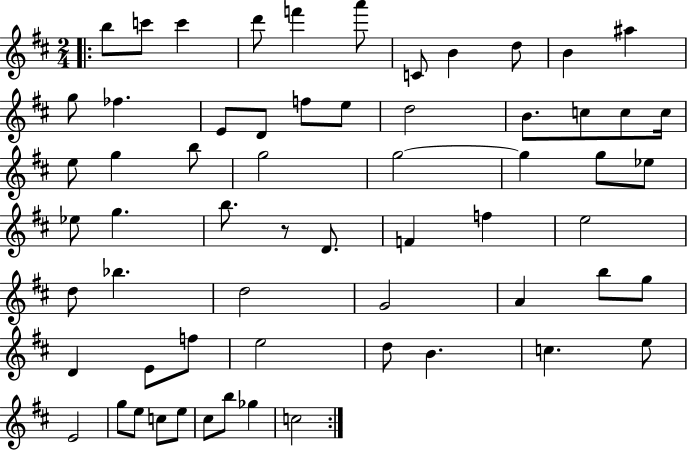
X:1
T:
M:2/4
L:1/8
K:D
|: b =c' =c'2 | d' =f'2 a' | =C B2 d | B2 ^a2 |
g _f3 | E D =f e | d4 | B3/2 =c =c =c/2 |
e g2 b | g4 | g4- | g2 g _e |
_e g3 | b3/2 z D3/2 | =F2 =f2 | e4 |
d _b3 | d4 | G4 | A2 b g |
D2 E =f | e4 | d B3 | =c3 e |
E4 | g e =c e | c b _g2 | =c4 :|